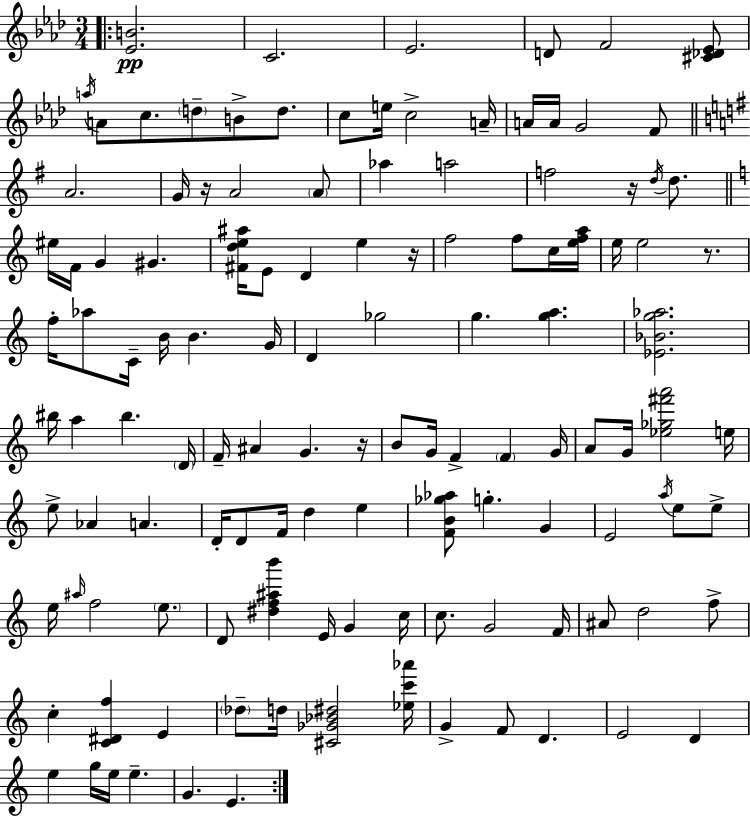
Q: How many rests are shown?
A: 5